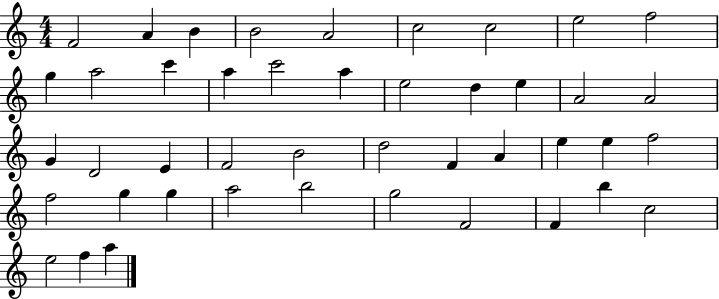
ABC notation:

X:1
T:
M:4/4
L:1/8
K:C
F4 A2 B2 | B4 A4 | c4 c4 | e4 f4 |
g2 a4 c'2 | a2 c'4 a2 | e4 d2 e2 | A4 A4 |
G2 D4 E2 | F4 B4 | d4 F2 A2 | e2 e2 f4 |
f4 g2 g2 | a4 b4 | g4 F4 | F2 b2 c4 |
e4 f2 a2 |]